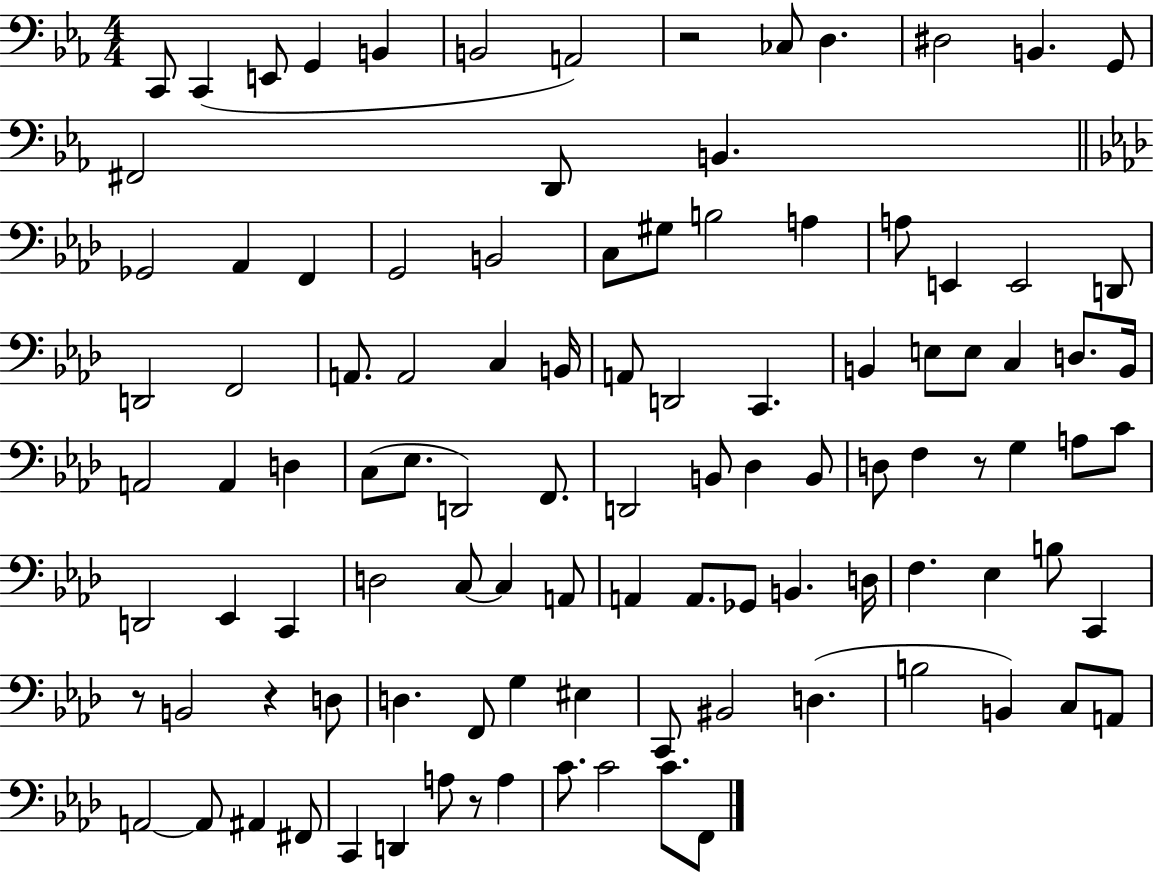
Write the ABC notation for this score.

X:1
T:
M:4/4
L:1/8
K:Eb clef=bass
C,, (C,,2 =E,, G,,2 =B,,2 | =B,,4 =A,,4) | z4 _C, D,3 | ^D,4 =B,,3 G,, |
^F,,4 D,, =B,,3 ||
K:Ab clef=bass
_G,,4 A,,2 F,,2 | G,,4 =B,,4 | C, ^G, =B,4 =A,2 | =A, =E,,2 =E,,4 =D,, |
=D,,4 F,,4 | =A,,3/2 =A,,4 C,2 =B,,/2 | =A,, =D,,4 C,,3 | =B,,2 =E, =E, C,2 =D,3/2 =B,,/2 |
=A,,4 =A,,2 =D,2 | (C, E,3/2 =D,,4) F,,3/2 | =D,,4 =B,, _D,2 =B,, | =D, F,2 z G,2 =A, C |
=D,,4 E,,2 C,,2 | =D,4 C,- C,2 =A,, | =A,,2 =A,,3/2 _G,, =B,,3 =D,/2 | F,3 E,2 =B, C,,2 |
z =B,,4 z2 =D, | =D,3 F,, G,2 ^E,2 | C,, ^B,,4 (=D,3 | =B,4 =B,,2) C, =A,, |
=A,,4- =A,, ^A,,2 ^F,, | C,,2 =D,,2 =A, z =A,2 | C3/2 C4 C3/2 F,, |]